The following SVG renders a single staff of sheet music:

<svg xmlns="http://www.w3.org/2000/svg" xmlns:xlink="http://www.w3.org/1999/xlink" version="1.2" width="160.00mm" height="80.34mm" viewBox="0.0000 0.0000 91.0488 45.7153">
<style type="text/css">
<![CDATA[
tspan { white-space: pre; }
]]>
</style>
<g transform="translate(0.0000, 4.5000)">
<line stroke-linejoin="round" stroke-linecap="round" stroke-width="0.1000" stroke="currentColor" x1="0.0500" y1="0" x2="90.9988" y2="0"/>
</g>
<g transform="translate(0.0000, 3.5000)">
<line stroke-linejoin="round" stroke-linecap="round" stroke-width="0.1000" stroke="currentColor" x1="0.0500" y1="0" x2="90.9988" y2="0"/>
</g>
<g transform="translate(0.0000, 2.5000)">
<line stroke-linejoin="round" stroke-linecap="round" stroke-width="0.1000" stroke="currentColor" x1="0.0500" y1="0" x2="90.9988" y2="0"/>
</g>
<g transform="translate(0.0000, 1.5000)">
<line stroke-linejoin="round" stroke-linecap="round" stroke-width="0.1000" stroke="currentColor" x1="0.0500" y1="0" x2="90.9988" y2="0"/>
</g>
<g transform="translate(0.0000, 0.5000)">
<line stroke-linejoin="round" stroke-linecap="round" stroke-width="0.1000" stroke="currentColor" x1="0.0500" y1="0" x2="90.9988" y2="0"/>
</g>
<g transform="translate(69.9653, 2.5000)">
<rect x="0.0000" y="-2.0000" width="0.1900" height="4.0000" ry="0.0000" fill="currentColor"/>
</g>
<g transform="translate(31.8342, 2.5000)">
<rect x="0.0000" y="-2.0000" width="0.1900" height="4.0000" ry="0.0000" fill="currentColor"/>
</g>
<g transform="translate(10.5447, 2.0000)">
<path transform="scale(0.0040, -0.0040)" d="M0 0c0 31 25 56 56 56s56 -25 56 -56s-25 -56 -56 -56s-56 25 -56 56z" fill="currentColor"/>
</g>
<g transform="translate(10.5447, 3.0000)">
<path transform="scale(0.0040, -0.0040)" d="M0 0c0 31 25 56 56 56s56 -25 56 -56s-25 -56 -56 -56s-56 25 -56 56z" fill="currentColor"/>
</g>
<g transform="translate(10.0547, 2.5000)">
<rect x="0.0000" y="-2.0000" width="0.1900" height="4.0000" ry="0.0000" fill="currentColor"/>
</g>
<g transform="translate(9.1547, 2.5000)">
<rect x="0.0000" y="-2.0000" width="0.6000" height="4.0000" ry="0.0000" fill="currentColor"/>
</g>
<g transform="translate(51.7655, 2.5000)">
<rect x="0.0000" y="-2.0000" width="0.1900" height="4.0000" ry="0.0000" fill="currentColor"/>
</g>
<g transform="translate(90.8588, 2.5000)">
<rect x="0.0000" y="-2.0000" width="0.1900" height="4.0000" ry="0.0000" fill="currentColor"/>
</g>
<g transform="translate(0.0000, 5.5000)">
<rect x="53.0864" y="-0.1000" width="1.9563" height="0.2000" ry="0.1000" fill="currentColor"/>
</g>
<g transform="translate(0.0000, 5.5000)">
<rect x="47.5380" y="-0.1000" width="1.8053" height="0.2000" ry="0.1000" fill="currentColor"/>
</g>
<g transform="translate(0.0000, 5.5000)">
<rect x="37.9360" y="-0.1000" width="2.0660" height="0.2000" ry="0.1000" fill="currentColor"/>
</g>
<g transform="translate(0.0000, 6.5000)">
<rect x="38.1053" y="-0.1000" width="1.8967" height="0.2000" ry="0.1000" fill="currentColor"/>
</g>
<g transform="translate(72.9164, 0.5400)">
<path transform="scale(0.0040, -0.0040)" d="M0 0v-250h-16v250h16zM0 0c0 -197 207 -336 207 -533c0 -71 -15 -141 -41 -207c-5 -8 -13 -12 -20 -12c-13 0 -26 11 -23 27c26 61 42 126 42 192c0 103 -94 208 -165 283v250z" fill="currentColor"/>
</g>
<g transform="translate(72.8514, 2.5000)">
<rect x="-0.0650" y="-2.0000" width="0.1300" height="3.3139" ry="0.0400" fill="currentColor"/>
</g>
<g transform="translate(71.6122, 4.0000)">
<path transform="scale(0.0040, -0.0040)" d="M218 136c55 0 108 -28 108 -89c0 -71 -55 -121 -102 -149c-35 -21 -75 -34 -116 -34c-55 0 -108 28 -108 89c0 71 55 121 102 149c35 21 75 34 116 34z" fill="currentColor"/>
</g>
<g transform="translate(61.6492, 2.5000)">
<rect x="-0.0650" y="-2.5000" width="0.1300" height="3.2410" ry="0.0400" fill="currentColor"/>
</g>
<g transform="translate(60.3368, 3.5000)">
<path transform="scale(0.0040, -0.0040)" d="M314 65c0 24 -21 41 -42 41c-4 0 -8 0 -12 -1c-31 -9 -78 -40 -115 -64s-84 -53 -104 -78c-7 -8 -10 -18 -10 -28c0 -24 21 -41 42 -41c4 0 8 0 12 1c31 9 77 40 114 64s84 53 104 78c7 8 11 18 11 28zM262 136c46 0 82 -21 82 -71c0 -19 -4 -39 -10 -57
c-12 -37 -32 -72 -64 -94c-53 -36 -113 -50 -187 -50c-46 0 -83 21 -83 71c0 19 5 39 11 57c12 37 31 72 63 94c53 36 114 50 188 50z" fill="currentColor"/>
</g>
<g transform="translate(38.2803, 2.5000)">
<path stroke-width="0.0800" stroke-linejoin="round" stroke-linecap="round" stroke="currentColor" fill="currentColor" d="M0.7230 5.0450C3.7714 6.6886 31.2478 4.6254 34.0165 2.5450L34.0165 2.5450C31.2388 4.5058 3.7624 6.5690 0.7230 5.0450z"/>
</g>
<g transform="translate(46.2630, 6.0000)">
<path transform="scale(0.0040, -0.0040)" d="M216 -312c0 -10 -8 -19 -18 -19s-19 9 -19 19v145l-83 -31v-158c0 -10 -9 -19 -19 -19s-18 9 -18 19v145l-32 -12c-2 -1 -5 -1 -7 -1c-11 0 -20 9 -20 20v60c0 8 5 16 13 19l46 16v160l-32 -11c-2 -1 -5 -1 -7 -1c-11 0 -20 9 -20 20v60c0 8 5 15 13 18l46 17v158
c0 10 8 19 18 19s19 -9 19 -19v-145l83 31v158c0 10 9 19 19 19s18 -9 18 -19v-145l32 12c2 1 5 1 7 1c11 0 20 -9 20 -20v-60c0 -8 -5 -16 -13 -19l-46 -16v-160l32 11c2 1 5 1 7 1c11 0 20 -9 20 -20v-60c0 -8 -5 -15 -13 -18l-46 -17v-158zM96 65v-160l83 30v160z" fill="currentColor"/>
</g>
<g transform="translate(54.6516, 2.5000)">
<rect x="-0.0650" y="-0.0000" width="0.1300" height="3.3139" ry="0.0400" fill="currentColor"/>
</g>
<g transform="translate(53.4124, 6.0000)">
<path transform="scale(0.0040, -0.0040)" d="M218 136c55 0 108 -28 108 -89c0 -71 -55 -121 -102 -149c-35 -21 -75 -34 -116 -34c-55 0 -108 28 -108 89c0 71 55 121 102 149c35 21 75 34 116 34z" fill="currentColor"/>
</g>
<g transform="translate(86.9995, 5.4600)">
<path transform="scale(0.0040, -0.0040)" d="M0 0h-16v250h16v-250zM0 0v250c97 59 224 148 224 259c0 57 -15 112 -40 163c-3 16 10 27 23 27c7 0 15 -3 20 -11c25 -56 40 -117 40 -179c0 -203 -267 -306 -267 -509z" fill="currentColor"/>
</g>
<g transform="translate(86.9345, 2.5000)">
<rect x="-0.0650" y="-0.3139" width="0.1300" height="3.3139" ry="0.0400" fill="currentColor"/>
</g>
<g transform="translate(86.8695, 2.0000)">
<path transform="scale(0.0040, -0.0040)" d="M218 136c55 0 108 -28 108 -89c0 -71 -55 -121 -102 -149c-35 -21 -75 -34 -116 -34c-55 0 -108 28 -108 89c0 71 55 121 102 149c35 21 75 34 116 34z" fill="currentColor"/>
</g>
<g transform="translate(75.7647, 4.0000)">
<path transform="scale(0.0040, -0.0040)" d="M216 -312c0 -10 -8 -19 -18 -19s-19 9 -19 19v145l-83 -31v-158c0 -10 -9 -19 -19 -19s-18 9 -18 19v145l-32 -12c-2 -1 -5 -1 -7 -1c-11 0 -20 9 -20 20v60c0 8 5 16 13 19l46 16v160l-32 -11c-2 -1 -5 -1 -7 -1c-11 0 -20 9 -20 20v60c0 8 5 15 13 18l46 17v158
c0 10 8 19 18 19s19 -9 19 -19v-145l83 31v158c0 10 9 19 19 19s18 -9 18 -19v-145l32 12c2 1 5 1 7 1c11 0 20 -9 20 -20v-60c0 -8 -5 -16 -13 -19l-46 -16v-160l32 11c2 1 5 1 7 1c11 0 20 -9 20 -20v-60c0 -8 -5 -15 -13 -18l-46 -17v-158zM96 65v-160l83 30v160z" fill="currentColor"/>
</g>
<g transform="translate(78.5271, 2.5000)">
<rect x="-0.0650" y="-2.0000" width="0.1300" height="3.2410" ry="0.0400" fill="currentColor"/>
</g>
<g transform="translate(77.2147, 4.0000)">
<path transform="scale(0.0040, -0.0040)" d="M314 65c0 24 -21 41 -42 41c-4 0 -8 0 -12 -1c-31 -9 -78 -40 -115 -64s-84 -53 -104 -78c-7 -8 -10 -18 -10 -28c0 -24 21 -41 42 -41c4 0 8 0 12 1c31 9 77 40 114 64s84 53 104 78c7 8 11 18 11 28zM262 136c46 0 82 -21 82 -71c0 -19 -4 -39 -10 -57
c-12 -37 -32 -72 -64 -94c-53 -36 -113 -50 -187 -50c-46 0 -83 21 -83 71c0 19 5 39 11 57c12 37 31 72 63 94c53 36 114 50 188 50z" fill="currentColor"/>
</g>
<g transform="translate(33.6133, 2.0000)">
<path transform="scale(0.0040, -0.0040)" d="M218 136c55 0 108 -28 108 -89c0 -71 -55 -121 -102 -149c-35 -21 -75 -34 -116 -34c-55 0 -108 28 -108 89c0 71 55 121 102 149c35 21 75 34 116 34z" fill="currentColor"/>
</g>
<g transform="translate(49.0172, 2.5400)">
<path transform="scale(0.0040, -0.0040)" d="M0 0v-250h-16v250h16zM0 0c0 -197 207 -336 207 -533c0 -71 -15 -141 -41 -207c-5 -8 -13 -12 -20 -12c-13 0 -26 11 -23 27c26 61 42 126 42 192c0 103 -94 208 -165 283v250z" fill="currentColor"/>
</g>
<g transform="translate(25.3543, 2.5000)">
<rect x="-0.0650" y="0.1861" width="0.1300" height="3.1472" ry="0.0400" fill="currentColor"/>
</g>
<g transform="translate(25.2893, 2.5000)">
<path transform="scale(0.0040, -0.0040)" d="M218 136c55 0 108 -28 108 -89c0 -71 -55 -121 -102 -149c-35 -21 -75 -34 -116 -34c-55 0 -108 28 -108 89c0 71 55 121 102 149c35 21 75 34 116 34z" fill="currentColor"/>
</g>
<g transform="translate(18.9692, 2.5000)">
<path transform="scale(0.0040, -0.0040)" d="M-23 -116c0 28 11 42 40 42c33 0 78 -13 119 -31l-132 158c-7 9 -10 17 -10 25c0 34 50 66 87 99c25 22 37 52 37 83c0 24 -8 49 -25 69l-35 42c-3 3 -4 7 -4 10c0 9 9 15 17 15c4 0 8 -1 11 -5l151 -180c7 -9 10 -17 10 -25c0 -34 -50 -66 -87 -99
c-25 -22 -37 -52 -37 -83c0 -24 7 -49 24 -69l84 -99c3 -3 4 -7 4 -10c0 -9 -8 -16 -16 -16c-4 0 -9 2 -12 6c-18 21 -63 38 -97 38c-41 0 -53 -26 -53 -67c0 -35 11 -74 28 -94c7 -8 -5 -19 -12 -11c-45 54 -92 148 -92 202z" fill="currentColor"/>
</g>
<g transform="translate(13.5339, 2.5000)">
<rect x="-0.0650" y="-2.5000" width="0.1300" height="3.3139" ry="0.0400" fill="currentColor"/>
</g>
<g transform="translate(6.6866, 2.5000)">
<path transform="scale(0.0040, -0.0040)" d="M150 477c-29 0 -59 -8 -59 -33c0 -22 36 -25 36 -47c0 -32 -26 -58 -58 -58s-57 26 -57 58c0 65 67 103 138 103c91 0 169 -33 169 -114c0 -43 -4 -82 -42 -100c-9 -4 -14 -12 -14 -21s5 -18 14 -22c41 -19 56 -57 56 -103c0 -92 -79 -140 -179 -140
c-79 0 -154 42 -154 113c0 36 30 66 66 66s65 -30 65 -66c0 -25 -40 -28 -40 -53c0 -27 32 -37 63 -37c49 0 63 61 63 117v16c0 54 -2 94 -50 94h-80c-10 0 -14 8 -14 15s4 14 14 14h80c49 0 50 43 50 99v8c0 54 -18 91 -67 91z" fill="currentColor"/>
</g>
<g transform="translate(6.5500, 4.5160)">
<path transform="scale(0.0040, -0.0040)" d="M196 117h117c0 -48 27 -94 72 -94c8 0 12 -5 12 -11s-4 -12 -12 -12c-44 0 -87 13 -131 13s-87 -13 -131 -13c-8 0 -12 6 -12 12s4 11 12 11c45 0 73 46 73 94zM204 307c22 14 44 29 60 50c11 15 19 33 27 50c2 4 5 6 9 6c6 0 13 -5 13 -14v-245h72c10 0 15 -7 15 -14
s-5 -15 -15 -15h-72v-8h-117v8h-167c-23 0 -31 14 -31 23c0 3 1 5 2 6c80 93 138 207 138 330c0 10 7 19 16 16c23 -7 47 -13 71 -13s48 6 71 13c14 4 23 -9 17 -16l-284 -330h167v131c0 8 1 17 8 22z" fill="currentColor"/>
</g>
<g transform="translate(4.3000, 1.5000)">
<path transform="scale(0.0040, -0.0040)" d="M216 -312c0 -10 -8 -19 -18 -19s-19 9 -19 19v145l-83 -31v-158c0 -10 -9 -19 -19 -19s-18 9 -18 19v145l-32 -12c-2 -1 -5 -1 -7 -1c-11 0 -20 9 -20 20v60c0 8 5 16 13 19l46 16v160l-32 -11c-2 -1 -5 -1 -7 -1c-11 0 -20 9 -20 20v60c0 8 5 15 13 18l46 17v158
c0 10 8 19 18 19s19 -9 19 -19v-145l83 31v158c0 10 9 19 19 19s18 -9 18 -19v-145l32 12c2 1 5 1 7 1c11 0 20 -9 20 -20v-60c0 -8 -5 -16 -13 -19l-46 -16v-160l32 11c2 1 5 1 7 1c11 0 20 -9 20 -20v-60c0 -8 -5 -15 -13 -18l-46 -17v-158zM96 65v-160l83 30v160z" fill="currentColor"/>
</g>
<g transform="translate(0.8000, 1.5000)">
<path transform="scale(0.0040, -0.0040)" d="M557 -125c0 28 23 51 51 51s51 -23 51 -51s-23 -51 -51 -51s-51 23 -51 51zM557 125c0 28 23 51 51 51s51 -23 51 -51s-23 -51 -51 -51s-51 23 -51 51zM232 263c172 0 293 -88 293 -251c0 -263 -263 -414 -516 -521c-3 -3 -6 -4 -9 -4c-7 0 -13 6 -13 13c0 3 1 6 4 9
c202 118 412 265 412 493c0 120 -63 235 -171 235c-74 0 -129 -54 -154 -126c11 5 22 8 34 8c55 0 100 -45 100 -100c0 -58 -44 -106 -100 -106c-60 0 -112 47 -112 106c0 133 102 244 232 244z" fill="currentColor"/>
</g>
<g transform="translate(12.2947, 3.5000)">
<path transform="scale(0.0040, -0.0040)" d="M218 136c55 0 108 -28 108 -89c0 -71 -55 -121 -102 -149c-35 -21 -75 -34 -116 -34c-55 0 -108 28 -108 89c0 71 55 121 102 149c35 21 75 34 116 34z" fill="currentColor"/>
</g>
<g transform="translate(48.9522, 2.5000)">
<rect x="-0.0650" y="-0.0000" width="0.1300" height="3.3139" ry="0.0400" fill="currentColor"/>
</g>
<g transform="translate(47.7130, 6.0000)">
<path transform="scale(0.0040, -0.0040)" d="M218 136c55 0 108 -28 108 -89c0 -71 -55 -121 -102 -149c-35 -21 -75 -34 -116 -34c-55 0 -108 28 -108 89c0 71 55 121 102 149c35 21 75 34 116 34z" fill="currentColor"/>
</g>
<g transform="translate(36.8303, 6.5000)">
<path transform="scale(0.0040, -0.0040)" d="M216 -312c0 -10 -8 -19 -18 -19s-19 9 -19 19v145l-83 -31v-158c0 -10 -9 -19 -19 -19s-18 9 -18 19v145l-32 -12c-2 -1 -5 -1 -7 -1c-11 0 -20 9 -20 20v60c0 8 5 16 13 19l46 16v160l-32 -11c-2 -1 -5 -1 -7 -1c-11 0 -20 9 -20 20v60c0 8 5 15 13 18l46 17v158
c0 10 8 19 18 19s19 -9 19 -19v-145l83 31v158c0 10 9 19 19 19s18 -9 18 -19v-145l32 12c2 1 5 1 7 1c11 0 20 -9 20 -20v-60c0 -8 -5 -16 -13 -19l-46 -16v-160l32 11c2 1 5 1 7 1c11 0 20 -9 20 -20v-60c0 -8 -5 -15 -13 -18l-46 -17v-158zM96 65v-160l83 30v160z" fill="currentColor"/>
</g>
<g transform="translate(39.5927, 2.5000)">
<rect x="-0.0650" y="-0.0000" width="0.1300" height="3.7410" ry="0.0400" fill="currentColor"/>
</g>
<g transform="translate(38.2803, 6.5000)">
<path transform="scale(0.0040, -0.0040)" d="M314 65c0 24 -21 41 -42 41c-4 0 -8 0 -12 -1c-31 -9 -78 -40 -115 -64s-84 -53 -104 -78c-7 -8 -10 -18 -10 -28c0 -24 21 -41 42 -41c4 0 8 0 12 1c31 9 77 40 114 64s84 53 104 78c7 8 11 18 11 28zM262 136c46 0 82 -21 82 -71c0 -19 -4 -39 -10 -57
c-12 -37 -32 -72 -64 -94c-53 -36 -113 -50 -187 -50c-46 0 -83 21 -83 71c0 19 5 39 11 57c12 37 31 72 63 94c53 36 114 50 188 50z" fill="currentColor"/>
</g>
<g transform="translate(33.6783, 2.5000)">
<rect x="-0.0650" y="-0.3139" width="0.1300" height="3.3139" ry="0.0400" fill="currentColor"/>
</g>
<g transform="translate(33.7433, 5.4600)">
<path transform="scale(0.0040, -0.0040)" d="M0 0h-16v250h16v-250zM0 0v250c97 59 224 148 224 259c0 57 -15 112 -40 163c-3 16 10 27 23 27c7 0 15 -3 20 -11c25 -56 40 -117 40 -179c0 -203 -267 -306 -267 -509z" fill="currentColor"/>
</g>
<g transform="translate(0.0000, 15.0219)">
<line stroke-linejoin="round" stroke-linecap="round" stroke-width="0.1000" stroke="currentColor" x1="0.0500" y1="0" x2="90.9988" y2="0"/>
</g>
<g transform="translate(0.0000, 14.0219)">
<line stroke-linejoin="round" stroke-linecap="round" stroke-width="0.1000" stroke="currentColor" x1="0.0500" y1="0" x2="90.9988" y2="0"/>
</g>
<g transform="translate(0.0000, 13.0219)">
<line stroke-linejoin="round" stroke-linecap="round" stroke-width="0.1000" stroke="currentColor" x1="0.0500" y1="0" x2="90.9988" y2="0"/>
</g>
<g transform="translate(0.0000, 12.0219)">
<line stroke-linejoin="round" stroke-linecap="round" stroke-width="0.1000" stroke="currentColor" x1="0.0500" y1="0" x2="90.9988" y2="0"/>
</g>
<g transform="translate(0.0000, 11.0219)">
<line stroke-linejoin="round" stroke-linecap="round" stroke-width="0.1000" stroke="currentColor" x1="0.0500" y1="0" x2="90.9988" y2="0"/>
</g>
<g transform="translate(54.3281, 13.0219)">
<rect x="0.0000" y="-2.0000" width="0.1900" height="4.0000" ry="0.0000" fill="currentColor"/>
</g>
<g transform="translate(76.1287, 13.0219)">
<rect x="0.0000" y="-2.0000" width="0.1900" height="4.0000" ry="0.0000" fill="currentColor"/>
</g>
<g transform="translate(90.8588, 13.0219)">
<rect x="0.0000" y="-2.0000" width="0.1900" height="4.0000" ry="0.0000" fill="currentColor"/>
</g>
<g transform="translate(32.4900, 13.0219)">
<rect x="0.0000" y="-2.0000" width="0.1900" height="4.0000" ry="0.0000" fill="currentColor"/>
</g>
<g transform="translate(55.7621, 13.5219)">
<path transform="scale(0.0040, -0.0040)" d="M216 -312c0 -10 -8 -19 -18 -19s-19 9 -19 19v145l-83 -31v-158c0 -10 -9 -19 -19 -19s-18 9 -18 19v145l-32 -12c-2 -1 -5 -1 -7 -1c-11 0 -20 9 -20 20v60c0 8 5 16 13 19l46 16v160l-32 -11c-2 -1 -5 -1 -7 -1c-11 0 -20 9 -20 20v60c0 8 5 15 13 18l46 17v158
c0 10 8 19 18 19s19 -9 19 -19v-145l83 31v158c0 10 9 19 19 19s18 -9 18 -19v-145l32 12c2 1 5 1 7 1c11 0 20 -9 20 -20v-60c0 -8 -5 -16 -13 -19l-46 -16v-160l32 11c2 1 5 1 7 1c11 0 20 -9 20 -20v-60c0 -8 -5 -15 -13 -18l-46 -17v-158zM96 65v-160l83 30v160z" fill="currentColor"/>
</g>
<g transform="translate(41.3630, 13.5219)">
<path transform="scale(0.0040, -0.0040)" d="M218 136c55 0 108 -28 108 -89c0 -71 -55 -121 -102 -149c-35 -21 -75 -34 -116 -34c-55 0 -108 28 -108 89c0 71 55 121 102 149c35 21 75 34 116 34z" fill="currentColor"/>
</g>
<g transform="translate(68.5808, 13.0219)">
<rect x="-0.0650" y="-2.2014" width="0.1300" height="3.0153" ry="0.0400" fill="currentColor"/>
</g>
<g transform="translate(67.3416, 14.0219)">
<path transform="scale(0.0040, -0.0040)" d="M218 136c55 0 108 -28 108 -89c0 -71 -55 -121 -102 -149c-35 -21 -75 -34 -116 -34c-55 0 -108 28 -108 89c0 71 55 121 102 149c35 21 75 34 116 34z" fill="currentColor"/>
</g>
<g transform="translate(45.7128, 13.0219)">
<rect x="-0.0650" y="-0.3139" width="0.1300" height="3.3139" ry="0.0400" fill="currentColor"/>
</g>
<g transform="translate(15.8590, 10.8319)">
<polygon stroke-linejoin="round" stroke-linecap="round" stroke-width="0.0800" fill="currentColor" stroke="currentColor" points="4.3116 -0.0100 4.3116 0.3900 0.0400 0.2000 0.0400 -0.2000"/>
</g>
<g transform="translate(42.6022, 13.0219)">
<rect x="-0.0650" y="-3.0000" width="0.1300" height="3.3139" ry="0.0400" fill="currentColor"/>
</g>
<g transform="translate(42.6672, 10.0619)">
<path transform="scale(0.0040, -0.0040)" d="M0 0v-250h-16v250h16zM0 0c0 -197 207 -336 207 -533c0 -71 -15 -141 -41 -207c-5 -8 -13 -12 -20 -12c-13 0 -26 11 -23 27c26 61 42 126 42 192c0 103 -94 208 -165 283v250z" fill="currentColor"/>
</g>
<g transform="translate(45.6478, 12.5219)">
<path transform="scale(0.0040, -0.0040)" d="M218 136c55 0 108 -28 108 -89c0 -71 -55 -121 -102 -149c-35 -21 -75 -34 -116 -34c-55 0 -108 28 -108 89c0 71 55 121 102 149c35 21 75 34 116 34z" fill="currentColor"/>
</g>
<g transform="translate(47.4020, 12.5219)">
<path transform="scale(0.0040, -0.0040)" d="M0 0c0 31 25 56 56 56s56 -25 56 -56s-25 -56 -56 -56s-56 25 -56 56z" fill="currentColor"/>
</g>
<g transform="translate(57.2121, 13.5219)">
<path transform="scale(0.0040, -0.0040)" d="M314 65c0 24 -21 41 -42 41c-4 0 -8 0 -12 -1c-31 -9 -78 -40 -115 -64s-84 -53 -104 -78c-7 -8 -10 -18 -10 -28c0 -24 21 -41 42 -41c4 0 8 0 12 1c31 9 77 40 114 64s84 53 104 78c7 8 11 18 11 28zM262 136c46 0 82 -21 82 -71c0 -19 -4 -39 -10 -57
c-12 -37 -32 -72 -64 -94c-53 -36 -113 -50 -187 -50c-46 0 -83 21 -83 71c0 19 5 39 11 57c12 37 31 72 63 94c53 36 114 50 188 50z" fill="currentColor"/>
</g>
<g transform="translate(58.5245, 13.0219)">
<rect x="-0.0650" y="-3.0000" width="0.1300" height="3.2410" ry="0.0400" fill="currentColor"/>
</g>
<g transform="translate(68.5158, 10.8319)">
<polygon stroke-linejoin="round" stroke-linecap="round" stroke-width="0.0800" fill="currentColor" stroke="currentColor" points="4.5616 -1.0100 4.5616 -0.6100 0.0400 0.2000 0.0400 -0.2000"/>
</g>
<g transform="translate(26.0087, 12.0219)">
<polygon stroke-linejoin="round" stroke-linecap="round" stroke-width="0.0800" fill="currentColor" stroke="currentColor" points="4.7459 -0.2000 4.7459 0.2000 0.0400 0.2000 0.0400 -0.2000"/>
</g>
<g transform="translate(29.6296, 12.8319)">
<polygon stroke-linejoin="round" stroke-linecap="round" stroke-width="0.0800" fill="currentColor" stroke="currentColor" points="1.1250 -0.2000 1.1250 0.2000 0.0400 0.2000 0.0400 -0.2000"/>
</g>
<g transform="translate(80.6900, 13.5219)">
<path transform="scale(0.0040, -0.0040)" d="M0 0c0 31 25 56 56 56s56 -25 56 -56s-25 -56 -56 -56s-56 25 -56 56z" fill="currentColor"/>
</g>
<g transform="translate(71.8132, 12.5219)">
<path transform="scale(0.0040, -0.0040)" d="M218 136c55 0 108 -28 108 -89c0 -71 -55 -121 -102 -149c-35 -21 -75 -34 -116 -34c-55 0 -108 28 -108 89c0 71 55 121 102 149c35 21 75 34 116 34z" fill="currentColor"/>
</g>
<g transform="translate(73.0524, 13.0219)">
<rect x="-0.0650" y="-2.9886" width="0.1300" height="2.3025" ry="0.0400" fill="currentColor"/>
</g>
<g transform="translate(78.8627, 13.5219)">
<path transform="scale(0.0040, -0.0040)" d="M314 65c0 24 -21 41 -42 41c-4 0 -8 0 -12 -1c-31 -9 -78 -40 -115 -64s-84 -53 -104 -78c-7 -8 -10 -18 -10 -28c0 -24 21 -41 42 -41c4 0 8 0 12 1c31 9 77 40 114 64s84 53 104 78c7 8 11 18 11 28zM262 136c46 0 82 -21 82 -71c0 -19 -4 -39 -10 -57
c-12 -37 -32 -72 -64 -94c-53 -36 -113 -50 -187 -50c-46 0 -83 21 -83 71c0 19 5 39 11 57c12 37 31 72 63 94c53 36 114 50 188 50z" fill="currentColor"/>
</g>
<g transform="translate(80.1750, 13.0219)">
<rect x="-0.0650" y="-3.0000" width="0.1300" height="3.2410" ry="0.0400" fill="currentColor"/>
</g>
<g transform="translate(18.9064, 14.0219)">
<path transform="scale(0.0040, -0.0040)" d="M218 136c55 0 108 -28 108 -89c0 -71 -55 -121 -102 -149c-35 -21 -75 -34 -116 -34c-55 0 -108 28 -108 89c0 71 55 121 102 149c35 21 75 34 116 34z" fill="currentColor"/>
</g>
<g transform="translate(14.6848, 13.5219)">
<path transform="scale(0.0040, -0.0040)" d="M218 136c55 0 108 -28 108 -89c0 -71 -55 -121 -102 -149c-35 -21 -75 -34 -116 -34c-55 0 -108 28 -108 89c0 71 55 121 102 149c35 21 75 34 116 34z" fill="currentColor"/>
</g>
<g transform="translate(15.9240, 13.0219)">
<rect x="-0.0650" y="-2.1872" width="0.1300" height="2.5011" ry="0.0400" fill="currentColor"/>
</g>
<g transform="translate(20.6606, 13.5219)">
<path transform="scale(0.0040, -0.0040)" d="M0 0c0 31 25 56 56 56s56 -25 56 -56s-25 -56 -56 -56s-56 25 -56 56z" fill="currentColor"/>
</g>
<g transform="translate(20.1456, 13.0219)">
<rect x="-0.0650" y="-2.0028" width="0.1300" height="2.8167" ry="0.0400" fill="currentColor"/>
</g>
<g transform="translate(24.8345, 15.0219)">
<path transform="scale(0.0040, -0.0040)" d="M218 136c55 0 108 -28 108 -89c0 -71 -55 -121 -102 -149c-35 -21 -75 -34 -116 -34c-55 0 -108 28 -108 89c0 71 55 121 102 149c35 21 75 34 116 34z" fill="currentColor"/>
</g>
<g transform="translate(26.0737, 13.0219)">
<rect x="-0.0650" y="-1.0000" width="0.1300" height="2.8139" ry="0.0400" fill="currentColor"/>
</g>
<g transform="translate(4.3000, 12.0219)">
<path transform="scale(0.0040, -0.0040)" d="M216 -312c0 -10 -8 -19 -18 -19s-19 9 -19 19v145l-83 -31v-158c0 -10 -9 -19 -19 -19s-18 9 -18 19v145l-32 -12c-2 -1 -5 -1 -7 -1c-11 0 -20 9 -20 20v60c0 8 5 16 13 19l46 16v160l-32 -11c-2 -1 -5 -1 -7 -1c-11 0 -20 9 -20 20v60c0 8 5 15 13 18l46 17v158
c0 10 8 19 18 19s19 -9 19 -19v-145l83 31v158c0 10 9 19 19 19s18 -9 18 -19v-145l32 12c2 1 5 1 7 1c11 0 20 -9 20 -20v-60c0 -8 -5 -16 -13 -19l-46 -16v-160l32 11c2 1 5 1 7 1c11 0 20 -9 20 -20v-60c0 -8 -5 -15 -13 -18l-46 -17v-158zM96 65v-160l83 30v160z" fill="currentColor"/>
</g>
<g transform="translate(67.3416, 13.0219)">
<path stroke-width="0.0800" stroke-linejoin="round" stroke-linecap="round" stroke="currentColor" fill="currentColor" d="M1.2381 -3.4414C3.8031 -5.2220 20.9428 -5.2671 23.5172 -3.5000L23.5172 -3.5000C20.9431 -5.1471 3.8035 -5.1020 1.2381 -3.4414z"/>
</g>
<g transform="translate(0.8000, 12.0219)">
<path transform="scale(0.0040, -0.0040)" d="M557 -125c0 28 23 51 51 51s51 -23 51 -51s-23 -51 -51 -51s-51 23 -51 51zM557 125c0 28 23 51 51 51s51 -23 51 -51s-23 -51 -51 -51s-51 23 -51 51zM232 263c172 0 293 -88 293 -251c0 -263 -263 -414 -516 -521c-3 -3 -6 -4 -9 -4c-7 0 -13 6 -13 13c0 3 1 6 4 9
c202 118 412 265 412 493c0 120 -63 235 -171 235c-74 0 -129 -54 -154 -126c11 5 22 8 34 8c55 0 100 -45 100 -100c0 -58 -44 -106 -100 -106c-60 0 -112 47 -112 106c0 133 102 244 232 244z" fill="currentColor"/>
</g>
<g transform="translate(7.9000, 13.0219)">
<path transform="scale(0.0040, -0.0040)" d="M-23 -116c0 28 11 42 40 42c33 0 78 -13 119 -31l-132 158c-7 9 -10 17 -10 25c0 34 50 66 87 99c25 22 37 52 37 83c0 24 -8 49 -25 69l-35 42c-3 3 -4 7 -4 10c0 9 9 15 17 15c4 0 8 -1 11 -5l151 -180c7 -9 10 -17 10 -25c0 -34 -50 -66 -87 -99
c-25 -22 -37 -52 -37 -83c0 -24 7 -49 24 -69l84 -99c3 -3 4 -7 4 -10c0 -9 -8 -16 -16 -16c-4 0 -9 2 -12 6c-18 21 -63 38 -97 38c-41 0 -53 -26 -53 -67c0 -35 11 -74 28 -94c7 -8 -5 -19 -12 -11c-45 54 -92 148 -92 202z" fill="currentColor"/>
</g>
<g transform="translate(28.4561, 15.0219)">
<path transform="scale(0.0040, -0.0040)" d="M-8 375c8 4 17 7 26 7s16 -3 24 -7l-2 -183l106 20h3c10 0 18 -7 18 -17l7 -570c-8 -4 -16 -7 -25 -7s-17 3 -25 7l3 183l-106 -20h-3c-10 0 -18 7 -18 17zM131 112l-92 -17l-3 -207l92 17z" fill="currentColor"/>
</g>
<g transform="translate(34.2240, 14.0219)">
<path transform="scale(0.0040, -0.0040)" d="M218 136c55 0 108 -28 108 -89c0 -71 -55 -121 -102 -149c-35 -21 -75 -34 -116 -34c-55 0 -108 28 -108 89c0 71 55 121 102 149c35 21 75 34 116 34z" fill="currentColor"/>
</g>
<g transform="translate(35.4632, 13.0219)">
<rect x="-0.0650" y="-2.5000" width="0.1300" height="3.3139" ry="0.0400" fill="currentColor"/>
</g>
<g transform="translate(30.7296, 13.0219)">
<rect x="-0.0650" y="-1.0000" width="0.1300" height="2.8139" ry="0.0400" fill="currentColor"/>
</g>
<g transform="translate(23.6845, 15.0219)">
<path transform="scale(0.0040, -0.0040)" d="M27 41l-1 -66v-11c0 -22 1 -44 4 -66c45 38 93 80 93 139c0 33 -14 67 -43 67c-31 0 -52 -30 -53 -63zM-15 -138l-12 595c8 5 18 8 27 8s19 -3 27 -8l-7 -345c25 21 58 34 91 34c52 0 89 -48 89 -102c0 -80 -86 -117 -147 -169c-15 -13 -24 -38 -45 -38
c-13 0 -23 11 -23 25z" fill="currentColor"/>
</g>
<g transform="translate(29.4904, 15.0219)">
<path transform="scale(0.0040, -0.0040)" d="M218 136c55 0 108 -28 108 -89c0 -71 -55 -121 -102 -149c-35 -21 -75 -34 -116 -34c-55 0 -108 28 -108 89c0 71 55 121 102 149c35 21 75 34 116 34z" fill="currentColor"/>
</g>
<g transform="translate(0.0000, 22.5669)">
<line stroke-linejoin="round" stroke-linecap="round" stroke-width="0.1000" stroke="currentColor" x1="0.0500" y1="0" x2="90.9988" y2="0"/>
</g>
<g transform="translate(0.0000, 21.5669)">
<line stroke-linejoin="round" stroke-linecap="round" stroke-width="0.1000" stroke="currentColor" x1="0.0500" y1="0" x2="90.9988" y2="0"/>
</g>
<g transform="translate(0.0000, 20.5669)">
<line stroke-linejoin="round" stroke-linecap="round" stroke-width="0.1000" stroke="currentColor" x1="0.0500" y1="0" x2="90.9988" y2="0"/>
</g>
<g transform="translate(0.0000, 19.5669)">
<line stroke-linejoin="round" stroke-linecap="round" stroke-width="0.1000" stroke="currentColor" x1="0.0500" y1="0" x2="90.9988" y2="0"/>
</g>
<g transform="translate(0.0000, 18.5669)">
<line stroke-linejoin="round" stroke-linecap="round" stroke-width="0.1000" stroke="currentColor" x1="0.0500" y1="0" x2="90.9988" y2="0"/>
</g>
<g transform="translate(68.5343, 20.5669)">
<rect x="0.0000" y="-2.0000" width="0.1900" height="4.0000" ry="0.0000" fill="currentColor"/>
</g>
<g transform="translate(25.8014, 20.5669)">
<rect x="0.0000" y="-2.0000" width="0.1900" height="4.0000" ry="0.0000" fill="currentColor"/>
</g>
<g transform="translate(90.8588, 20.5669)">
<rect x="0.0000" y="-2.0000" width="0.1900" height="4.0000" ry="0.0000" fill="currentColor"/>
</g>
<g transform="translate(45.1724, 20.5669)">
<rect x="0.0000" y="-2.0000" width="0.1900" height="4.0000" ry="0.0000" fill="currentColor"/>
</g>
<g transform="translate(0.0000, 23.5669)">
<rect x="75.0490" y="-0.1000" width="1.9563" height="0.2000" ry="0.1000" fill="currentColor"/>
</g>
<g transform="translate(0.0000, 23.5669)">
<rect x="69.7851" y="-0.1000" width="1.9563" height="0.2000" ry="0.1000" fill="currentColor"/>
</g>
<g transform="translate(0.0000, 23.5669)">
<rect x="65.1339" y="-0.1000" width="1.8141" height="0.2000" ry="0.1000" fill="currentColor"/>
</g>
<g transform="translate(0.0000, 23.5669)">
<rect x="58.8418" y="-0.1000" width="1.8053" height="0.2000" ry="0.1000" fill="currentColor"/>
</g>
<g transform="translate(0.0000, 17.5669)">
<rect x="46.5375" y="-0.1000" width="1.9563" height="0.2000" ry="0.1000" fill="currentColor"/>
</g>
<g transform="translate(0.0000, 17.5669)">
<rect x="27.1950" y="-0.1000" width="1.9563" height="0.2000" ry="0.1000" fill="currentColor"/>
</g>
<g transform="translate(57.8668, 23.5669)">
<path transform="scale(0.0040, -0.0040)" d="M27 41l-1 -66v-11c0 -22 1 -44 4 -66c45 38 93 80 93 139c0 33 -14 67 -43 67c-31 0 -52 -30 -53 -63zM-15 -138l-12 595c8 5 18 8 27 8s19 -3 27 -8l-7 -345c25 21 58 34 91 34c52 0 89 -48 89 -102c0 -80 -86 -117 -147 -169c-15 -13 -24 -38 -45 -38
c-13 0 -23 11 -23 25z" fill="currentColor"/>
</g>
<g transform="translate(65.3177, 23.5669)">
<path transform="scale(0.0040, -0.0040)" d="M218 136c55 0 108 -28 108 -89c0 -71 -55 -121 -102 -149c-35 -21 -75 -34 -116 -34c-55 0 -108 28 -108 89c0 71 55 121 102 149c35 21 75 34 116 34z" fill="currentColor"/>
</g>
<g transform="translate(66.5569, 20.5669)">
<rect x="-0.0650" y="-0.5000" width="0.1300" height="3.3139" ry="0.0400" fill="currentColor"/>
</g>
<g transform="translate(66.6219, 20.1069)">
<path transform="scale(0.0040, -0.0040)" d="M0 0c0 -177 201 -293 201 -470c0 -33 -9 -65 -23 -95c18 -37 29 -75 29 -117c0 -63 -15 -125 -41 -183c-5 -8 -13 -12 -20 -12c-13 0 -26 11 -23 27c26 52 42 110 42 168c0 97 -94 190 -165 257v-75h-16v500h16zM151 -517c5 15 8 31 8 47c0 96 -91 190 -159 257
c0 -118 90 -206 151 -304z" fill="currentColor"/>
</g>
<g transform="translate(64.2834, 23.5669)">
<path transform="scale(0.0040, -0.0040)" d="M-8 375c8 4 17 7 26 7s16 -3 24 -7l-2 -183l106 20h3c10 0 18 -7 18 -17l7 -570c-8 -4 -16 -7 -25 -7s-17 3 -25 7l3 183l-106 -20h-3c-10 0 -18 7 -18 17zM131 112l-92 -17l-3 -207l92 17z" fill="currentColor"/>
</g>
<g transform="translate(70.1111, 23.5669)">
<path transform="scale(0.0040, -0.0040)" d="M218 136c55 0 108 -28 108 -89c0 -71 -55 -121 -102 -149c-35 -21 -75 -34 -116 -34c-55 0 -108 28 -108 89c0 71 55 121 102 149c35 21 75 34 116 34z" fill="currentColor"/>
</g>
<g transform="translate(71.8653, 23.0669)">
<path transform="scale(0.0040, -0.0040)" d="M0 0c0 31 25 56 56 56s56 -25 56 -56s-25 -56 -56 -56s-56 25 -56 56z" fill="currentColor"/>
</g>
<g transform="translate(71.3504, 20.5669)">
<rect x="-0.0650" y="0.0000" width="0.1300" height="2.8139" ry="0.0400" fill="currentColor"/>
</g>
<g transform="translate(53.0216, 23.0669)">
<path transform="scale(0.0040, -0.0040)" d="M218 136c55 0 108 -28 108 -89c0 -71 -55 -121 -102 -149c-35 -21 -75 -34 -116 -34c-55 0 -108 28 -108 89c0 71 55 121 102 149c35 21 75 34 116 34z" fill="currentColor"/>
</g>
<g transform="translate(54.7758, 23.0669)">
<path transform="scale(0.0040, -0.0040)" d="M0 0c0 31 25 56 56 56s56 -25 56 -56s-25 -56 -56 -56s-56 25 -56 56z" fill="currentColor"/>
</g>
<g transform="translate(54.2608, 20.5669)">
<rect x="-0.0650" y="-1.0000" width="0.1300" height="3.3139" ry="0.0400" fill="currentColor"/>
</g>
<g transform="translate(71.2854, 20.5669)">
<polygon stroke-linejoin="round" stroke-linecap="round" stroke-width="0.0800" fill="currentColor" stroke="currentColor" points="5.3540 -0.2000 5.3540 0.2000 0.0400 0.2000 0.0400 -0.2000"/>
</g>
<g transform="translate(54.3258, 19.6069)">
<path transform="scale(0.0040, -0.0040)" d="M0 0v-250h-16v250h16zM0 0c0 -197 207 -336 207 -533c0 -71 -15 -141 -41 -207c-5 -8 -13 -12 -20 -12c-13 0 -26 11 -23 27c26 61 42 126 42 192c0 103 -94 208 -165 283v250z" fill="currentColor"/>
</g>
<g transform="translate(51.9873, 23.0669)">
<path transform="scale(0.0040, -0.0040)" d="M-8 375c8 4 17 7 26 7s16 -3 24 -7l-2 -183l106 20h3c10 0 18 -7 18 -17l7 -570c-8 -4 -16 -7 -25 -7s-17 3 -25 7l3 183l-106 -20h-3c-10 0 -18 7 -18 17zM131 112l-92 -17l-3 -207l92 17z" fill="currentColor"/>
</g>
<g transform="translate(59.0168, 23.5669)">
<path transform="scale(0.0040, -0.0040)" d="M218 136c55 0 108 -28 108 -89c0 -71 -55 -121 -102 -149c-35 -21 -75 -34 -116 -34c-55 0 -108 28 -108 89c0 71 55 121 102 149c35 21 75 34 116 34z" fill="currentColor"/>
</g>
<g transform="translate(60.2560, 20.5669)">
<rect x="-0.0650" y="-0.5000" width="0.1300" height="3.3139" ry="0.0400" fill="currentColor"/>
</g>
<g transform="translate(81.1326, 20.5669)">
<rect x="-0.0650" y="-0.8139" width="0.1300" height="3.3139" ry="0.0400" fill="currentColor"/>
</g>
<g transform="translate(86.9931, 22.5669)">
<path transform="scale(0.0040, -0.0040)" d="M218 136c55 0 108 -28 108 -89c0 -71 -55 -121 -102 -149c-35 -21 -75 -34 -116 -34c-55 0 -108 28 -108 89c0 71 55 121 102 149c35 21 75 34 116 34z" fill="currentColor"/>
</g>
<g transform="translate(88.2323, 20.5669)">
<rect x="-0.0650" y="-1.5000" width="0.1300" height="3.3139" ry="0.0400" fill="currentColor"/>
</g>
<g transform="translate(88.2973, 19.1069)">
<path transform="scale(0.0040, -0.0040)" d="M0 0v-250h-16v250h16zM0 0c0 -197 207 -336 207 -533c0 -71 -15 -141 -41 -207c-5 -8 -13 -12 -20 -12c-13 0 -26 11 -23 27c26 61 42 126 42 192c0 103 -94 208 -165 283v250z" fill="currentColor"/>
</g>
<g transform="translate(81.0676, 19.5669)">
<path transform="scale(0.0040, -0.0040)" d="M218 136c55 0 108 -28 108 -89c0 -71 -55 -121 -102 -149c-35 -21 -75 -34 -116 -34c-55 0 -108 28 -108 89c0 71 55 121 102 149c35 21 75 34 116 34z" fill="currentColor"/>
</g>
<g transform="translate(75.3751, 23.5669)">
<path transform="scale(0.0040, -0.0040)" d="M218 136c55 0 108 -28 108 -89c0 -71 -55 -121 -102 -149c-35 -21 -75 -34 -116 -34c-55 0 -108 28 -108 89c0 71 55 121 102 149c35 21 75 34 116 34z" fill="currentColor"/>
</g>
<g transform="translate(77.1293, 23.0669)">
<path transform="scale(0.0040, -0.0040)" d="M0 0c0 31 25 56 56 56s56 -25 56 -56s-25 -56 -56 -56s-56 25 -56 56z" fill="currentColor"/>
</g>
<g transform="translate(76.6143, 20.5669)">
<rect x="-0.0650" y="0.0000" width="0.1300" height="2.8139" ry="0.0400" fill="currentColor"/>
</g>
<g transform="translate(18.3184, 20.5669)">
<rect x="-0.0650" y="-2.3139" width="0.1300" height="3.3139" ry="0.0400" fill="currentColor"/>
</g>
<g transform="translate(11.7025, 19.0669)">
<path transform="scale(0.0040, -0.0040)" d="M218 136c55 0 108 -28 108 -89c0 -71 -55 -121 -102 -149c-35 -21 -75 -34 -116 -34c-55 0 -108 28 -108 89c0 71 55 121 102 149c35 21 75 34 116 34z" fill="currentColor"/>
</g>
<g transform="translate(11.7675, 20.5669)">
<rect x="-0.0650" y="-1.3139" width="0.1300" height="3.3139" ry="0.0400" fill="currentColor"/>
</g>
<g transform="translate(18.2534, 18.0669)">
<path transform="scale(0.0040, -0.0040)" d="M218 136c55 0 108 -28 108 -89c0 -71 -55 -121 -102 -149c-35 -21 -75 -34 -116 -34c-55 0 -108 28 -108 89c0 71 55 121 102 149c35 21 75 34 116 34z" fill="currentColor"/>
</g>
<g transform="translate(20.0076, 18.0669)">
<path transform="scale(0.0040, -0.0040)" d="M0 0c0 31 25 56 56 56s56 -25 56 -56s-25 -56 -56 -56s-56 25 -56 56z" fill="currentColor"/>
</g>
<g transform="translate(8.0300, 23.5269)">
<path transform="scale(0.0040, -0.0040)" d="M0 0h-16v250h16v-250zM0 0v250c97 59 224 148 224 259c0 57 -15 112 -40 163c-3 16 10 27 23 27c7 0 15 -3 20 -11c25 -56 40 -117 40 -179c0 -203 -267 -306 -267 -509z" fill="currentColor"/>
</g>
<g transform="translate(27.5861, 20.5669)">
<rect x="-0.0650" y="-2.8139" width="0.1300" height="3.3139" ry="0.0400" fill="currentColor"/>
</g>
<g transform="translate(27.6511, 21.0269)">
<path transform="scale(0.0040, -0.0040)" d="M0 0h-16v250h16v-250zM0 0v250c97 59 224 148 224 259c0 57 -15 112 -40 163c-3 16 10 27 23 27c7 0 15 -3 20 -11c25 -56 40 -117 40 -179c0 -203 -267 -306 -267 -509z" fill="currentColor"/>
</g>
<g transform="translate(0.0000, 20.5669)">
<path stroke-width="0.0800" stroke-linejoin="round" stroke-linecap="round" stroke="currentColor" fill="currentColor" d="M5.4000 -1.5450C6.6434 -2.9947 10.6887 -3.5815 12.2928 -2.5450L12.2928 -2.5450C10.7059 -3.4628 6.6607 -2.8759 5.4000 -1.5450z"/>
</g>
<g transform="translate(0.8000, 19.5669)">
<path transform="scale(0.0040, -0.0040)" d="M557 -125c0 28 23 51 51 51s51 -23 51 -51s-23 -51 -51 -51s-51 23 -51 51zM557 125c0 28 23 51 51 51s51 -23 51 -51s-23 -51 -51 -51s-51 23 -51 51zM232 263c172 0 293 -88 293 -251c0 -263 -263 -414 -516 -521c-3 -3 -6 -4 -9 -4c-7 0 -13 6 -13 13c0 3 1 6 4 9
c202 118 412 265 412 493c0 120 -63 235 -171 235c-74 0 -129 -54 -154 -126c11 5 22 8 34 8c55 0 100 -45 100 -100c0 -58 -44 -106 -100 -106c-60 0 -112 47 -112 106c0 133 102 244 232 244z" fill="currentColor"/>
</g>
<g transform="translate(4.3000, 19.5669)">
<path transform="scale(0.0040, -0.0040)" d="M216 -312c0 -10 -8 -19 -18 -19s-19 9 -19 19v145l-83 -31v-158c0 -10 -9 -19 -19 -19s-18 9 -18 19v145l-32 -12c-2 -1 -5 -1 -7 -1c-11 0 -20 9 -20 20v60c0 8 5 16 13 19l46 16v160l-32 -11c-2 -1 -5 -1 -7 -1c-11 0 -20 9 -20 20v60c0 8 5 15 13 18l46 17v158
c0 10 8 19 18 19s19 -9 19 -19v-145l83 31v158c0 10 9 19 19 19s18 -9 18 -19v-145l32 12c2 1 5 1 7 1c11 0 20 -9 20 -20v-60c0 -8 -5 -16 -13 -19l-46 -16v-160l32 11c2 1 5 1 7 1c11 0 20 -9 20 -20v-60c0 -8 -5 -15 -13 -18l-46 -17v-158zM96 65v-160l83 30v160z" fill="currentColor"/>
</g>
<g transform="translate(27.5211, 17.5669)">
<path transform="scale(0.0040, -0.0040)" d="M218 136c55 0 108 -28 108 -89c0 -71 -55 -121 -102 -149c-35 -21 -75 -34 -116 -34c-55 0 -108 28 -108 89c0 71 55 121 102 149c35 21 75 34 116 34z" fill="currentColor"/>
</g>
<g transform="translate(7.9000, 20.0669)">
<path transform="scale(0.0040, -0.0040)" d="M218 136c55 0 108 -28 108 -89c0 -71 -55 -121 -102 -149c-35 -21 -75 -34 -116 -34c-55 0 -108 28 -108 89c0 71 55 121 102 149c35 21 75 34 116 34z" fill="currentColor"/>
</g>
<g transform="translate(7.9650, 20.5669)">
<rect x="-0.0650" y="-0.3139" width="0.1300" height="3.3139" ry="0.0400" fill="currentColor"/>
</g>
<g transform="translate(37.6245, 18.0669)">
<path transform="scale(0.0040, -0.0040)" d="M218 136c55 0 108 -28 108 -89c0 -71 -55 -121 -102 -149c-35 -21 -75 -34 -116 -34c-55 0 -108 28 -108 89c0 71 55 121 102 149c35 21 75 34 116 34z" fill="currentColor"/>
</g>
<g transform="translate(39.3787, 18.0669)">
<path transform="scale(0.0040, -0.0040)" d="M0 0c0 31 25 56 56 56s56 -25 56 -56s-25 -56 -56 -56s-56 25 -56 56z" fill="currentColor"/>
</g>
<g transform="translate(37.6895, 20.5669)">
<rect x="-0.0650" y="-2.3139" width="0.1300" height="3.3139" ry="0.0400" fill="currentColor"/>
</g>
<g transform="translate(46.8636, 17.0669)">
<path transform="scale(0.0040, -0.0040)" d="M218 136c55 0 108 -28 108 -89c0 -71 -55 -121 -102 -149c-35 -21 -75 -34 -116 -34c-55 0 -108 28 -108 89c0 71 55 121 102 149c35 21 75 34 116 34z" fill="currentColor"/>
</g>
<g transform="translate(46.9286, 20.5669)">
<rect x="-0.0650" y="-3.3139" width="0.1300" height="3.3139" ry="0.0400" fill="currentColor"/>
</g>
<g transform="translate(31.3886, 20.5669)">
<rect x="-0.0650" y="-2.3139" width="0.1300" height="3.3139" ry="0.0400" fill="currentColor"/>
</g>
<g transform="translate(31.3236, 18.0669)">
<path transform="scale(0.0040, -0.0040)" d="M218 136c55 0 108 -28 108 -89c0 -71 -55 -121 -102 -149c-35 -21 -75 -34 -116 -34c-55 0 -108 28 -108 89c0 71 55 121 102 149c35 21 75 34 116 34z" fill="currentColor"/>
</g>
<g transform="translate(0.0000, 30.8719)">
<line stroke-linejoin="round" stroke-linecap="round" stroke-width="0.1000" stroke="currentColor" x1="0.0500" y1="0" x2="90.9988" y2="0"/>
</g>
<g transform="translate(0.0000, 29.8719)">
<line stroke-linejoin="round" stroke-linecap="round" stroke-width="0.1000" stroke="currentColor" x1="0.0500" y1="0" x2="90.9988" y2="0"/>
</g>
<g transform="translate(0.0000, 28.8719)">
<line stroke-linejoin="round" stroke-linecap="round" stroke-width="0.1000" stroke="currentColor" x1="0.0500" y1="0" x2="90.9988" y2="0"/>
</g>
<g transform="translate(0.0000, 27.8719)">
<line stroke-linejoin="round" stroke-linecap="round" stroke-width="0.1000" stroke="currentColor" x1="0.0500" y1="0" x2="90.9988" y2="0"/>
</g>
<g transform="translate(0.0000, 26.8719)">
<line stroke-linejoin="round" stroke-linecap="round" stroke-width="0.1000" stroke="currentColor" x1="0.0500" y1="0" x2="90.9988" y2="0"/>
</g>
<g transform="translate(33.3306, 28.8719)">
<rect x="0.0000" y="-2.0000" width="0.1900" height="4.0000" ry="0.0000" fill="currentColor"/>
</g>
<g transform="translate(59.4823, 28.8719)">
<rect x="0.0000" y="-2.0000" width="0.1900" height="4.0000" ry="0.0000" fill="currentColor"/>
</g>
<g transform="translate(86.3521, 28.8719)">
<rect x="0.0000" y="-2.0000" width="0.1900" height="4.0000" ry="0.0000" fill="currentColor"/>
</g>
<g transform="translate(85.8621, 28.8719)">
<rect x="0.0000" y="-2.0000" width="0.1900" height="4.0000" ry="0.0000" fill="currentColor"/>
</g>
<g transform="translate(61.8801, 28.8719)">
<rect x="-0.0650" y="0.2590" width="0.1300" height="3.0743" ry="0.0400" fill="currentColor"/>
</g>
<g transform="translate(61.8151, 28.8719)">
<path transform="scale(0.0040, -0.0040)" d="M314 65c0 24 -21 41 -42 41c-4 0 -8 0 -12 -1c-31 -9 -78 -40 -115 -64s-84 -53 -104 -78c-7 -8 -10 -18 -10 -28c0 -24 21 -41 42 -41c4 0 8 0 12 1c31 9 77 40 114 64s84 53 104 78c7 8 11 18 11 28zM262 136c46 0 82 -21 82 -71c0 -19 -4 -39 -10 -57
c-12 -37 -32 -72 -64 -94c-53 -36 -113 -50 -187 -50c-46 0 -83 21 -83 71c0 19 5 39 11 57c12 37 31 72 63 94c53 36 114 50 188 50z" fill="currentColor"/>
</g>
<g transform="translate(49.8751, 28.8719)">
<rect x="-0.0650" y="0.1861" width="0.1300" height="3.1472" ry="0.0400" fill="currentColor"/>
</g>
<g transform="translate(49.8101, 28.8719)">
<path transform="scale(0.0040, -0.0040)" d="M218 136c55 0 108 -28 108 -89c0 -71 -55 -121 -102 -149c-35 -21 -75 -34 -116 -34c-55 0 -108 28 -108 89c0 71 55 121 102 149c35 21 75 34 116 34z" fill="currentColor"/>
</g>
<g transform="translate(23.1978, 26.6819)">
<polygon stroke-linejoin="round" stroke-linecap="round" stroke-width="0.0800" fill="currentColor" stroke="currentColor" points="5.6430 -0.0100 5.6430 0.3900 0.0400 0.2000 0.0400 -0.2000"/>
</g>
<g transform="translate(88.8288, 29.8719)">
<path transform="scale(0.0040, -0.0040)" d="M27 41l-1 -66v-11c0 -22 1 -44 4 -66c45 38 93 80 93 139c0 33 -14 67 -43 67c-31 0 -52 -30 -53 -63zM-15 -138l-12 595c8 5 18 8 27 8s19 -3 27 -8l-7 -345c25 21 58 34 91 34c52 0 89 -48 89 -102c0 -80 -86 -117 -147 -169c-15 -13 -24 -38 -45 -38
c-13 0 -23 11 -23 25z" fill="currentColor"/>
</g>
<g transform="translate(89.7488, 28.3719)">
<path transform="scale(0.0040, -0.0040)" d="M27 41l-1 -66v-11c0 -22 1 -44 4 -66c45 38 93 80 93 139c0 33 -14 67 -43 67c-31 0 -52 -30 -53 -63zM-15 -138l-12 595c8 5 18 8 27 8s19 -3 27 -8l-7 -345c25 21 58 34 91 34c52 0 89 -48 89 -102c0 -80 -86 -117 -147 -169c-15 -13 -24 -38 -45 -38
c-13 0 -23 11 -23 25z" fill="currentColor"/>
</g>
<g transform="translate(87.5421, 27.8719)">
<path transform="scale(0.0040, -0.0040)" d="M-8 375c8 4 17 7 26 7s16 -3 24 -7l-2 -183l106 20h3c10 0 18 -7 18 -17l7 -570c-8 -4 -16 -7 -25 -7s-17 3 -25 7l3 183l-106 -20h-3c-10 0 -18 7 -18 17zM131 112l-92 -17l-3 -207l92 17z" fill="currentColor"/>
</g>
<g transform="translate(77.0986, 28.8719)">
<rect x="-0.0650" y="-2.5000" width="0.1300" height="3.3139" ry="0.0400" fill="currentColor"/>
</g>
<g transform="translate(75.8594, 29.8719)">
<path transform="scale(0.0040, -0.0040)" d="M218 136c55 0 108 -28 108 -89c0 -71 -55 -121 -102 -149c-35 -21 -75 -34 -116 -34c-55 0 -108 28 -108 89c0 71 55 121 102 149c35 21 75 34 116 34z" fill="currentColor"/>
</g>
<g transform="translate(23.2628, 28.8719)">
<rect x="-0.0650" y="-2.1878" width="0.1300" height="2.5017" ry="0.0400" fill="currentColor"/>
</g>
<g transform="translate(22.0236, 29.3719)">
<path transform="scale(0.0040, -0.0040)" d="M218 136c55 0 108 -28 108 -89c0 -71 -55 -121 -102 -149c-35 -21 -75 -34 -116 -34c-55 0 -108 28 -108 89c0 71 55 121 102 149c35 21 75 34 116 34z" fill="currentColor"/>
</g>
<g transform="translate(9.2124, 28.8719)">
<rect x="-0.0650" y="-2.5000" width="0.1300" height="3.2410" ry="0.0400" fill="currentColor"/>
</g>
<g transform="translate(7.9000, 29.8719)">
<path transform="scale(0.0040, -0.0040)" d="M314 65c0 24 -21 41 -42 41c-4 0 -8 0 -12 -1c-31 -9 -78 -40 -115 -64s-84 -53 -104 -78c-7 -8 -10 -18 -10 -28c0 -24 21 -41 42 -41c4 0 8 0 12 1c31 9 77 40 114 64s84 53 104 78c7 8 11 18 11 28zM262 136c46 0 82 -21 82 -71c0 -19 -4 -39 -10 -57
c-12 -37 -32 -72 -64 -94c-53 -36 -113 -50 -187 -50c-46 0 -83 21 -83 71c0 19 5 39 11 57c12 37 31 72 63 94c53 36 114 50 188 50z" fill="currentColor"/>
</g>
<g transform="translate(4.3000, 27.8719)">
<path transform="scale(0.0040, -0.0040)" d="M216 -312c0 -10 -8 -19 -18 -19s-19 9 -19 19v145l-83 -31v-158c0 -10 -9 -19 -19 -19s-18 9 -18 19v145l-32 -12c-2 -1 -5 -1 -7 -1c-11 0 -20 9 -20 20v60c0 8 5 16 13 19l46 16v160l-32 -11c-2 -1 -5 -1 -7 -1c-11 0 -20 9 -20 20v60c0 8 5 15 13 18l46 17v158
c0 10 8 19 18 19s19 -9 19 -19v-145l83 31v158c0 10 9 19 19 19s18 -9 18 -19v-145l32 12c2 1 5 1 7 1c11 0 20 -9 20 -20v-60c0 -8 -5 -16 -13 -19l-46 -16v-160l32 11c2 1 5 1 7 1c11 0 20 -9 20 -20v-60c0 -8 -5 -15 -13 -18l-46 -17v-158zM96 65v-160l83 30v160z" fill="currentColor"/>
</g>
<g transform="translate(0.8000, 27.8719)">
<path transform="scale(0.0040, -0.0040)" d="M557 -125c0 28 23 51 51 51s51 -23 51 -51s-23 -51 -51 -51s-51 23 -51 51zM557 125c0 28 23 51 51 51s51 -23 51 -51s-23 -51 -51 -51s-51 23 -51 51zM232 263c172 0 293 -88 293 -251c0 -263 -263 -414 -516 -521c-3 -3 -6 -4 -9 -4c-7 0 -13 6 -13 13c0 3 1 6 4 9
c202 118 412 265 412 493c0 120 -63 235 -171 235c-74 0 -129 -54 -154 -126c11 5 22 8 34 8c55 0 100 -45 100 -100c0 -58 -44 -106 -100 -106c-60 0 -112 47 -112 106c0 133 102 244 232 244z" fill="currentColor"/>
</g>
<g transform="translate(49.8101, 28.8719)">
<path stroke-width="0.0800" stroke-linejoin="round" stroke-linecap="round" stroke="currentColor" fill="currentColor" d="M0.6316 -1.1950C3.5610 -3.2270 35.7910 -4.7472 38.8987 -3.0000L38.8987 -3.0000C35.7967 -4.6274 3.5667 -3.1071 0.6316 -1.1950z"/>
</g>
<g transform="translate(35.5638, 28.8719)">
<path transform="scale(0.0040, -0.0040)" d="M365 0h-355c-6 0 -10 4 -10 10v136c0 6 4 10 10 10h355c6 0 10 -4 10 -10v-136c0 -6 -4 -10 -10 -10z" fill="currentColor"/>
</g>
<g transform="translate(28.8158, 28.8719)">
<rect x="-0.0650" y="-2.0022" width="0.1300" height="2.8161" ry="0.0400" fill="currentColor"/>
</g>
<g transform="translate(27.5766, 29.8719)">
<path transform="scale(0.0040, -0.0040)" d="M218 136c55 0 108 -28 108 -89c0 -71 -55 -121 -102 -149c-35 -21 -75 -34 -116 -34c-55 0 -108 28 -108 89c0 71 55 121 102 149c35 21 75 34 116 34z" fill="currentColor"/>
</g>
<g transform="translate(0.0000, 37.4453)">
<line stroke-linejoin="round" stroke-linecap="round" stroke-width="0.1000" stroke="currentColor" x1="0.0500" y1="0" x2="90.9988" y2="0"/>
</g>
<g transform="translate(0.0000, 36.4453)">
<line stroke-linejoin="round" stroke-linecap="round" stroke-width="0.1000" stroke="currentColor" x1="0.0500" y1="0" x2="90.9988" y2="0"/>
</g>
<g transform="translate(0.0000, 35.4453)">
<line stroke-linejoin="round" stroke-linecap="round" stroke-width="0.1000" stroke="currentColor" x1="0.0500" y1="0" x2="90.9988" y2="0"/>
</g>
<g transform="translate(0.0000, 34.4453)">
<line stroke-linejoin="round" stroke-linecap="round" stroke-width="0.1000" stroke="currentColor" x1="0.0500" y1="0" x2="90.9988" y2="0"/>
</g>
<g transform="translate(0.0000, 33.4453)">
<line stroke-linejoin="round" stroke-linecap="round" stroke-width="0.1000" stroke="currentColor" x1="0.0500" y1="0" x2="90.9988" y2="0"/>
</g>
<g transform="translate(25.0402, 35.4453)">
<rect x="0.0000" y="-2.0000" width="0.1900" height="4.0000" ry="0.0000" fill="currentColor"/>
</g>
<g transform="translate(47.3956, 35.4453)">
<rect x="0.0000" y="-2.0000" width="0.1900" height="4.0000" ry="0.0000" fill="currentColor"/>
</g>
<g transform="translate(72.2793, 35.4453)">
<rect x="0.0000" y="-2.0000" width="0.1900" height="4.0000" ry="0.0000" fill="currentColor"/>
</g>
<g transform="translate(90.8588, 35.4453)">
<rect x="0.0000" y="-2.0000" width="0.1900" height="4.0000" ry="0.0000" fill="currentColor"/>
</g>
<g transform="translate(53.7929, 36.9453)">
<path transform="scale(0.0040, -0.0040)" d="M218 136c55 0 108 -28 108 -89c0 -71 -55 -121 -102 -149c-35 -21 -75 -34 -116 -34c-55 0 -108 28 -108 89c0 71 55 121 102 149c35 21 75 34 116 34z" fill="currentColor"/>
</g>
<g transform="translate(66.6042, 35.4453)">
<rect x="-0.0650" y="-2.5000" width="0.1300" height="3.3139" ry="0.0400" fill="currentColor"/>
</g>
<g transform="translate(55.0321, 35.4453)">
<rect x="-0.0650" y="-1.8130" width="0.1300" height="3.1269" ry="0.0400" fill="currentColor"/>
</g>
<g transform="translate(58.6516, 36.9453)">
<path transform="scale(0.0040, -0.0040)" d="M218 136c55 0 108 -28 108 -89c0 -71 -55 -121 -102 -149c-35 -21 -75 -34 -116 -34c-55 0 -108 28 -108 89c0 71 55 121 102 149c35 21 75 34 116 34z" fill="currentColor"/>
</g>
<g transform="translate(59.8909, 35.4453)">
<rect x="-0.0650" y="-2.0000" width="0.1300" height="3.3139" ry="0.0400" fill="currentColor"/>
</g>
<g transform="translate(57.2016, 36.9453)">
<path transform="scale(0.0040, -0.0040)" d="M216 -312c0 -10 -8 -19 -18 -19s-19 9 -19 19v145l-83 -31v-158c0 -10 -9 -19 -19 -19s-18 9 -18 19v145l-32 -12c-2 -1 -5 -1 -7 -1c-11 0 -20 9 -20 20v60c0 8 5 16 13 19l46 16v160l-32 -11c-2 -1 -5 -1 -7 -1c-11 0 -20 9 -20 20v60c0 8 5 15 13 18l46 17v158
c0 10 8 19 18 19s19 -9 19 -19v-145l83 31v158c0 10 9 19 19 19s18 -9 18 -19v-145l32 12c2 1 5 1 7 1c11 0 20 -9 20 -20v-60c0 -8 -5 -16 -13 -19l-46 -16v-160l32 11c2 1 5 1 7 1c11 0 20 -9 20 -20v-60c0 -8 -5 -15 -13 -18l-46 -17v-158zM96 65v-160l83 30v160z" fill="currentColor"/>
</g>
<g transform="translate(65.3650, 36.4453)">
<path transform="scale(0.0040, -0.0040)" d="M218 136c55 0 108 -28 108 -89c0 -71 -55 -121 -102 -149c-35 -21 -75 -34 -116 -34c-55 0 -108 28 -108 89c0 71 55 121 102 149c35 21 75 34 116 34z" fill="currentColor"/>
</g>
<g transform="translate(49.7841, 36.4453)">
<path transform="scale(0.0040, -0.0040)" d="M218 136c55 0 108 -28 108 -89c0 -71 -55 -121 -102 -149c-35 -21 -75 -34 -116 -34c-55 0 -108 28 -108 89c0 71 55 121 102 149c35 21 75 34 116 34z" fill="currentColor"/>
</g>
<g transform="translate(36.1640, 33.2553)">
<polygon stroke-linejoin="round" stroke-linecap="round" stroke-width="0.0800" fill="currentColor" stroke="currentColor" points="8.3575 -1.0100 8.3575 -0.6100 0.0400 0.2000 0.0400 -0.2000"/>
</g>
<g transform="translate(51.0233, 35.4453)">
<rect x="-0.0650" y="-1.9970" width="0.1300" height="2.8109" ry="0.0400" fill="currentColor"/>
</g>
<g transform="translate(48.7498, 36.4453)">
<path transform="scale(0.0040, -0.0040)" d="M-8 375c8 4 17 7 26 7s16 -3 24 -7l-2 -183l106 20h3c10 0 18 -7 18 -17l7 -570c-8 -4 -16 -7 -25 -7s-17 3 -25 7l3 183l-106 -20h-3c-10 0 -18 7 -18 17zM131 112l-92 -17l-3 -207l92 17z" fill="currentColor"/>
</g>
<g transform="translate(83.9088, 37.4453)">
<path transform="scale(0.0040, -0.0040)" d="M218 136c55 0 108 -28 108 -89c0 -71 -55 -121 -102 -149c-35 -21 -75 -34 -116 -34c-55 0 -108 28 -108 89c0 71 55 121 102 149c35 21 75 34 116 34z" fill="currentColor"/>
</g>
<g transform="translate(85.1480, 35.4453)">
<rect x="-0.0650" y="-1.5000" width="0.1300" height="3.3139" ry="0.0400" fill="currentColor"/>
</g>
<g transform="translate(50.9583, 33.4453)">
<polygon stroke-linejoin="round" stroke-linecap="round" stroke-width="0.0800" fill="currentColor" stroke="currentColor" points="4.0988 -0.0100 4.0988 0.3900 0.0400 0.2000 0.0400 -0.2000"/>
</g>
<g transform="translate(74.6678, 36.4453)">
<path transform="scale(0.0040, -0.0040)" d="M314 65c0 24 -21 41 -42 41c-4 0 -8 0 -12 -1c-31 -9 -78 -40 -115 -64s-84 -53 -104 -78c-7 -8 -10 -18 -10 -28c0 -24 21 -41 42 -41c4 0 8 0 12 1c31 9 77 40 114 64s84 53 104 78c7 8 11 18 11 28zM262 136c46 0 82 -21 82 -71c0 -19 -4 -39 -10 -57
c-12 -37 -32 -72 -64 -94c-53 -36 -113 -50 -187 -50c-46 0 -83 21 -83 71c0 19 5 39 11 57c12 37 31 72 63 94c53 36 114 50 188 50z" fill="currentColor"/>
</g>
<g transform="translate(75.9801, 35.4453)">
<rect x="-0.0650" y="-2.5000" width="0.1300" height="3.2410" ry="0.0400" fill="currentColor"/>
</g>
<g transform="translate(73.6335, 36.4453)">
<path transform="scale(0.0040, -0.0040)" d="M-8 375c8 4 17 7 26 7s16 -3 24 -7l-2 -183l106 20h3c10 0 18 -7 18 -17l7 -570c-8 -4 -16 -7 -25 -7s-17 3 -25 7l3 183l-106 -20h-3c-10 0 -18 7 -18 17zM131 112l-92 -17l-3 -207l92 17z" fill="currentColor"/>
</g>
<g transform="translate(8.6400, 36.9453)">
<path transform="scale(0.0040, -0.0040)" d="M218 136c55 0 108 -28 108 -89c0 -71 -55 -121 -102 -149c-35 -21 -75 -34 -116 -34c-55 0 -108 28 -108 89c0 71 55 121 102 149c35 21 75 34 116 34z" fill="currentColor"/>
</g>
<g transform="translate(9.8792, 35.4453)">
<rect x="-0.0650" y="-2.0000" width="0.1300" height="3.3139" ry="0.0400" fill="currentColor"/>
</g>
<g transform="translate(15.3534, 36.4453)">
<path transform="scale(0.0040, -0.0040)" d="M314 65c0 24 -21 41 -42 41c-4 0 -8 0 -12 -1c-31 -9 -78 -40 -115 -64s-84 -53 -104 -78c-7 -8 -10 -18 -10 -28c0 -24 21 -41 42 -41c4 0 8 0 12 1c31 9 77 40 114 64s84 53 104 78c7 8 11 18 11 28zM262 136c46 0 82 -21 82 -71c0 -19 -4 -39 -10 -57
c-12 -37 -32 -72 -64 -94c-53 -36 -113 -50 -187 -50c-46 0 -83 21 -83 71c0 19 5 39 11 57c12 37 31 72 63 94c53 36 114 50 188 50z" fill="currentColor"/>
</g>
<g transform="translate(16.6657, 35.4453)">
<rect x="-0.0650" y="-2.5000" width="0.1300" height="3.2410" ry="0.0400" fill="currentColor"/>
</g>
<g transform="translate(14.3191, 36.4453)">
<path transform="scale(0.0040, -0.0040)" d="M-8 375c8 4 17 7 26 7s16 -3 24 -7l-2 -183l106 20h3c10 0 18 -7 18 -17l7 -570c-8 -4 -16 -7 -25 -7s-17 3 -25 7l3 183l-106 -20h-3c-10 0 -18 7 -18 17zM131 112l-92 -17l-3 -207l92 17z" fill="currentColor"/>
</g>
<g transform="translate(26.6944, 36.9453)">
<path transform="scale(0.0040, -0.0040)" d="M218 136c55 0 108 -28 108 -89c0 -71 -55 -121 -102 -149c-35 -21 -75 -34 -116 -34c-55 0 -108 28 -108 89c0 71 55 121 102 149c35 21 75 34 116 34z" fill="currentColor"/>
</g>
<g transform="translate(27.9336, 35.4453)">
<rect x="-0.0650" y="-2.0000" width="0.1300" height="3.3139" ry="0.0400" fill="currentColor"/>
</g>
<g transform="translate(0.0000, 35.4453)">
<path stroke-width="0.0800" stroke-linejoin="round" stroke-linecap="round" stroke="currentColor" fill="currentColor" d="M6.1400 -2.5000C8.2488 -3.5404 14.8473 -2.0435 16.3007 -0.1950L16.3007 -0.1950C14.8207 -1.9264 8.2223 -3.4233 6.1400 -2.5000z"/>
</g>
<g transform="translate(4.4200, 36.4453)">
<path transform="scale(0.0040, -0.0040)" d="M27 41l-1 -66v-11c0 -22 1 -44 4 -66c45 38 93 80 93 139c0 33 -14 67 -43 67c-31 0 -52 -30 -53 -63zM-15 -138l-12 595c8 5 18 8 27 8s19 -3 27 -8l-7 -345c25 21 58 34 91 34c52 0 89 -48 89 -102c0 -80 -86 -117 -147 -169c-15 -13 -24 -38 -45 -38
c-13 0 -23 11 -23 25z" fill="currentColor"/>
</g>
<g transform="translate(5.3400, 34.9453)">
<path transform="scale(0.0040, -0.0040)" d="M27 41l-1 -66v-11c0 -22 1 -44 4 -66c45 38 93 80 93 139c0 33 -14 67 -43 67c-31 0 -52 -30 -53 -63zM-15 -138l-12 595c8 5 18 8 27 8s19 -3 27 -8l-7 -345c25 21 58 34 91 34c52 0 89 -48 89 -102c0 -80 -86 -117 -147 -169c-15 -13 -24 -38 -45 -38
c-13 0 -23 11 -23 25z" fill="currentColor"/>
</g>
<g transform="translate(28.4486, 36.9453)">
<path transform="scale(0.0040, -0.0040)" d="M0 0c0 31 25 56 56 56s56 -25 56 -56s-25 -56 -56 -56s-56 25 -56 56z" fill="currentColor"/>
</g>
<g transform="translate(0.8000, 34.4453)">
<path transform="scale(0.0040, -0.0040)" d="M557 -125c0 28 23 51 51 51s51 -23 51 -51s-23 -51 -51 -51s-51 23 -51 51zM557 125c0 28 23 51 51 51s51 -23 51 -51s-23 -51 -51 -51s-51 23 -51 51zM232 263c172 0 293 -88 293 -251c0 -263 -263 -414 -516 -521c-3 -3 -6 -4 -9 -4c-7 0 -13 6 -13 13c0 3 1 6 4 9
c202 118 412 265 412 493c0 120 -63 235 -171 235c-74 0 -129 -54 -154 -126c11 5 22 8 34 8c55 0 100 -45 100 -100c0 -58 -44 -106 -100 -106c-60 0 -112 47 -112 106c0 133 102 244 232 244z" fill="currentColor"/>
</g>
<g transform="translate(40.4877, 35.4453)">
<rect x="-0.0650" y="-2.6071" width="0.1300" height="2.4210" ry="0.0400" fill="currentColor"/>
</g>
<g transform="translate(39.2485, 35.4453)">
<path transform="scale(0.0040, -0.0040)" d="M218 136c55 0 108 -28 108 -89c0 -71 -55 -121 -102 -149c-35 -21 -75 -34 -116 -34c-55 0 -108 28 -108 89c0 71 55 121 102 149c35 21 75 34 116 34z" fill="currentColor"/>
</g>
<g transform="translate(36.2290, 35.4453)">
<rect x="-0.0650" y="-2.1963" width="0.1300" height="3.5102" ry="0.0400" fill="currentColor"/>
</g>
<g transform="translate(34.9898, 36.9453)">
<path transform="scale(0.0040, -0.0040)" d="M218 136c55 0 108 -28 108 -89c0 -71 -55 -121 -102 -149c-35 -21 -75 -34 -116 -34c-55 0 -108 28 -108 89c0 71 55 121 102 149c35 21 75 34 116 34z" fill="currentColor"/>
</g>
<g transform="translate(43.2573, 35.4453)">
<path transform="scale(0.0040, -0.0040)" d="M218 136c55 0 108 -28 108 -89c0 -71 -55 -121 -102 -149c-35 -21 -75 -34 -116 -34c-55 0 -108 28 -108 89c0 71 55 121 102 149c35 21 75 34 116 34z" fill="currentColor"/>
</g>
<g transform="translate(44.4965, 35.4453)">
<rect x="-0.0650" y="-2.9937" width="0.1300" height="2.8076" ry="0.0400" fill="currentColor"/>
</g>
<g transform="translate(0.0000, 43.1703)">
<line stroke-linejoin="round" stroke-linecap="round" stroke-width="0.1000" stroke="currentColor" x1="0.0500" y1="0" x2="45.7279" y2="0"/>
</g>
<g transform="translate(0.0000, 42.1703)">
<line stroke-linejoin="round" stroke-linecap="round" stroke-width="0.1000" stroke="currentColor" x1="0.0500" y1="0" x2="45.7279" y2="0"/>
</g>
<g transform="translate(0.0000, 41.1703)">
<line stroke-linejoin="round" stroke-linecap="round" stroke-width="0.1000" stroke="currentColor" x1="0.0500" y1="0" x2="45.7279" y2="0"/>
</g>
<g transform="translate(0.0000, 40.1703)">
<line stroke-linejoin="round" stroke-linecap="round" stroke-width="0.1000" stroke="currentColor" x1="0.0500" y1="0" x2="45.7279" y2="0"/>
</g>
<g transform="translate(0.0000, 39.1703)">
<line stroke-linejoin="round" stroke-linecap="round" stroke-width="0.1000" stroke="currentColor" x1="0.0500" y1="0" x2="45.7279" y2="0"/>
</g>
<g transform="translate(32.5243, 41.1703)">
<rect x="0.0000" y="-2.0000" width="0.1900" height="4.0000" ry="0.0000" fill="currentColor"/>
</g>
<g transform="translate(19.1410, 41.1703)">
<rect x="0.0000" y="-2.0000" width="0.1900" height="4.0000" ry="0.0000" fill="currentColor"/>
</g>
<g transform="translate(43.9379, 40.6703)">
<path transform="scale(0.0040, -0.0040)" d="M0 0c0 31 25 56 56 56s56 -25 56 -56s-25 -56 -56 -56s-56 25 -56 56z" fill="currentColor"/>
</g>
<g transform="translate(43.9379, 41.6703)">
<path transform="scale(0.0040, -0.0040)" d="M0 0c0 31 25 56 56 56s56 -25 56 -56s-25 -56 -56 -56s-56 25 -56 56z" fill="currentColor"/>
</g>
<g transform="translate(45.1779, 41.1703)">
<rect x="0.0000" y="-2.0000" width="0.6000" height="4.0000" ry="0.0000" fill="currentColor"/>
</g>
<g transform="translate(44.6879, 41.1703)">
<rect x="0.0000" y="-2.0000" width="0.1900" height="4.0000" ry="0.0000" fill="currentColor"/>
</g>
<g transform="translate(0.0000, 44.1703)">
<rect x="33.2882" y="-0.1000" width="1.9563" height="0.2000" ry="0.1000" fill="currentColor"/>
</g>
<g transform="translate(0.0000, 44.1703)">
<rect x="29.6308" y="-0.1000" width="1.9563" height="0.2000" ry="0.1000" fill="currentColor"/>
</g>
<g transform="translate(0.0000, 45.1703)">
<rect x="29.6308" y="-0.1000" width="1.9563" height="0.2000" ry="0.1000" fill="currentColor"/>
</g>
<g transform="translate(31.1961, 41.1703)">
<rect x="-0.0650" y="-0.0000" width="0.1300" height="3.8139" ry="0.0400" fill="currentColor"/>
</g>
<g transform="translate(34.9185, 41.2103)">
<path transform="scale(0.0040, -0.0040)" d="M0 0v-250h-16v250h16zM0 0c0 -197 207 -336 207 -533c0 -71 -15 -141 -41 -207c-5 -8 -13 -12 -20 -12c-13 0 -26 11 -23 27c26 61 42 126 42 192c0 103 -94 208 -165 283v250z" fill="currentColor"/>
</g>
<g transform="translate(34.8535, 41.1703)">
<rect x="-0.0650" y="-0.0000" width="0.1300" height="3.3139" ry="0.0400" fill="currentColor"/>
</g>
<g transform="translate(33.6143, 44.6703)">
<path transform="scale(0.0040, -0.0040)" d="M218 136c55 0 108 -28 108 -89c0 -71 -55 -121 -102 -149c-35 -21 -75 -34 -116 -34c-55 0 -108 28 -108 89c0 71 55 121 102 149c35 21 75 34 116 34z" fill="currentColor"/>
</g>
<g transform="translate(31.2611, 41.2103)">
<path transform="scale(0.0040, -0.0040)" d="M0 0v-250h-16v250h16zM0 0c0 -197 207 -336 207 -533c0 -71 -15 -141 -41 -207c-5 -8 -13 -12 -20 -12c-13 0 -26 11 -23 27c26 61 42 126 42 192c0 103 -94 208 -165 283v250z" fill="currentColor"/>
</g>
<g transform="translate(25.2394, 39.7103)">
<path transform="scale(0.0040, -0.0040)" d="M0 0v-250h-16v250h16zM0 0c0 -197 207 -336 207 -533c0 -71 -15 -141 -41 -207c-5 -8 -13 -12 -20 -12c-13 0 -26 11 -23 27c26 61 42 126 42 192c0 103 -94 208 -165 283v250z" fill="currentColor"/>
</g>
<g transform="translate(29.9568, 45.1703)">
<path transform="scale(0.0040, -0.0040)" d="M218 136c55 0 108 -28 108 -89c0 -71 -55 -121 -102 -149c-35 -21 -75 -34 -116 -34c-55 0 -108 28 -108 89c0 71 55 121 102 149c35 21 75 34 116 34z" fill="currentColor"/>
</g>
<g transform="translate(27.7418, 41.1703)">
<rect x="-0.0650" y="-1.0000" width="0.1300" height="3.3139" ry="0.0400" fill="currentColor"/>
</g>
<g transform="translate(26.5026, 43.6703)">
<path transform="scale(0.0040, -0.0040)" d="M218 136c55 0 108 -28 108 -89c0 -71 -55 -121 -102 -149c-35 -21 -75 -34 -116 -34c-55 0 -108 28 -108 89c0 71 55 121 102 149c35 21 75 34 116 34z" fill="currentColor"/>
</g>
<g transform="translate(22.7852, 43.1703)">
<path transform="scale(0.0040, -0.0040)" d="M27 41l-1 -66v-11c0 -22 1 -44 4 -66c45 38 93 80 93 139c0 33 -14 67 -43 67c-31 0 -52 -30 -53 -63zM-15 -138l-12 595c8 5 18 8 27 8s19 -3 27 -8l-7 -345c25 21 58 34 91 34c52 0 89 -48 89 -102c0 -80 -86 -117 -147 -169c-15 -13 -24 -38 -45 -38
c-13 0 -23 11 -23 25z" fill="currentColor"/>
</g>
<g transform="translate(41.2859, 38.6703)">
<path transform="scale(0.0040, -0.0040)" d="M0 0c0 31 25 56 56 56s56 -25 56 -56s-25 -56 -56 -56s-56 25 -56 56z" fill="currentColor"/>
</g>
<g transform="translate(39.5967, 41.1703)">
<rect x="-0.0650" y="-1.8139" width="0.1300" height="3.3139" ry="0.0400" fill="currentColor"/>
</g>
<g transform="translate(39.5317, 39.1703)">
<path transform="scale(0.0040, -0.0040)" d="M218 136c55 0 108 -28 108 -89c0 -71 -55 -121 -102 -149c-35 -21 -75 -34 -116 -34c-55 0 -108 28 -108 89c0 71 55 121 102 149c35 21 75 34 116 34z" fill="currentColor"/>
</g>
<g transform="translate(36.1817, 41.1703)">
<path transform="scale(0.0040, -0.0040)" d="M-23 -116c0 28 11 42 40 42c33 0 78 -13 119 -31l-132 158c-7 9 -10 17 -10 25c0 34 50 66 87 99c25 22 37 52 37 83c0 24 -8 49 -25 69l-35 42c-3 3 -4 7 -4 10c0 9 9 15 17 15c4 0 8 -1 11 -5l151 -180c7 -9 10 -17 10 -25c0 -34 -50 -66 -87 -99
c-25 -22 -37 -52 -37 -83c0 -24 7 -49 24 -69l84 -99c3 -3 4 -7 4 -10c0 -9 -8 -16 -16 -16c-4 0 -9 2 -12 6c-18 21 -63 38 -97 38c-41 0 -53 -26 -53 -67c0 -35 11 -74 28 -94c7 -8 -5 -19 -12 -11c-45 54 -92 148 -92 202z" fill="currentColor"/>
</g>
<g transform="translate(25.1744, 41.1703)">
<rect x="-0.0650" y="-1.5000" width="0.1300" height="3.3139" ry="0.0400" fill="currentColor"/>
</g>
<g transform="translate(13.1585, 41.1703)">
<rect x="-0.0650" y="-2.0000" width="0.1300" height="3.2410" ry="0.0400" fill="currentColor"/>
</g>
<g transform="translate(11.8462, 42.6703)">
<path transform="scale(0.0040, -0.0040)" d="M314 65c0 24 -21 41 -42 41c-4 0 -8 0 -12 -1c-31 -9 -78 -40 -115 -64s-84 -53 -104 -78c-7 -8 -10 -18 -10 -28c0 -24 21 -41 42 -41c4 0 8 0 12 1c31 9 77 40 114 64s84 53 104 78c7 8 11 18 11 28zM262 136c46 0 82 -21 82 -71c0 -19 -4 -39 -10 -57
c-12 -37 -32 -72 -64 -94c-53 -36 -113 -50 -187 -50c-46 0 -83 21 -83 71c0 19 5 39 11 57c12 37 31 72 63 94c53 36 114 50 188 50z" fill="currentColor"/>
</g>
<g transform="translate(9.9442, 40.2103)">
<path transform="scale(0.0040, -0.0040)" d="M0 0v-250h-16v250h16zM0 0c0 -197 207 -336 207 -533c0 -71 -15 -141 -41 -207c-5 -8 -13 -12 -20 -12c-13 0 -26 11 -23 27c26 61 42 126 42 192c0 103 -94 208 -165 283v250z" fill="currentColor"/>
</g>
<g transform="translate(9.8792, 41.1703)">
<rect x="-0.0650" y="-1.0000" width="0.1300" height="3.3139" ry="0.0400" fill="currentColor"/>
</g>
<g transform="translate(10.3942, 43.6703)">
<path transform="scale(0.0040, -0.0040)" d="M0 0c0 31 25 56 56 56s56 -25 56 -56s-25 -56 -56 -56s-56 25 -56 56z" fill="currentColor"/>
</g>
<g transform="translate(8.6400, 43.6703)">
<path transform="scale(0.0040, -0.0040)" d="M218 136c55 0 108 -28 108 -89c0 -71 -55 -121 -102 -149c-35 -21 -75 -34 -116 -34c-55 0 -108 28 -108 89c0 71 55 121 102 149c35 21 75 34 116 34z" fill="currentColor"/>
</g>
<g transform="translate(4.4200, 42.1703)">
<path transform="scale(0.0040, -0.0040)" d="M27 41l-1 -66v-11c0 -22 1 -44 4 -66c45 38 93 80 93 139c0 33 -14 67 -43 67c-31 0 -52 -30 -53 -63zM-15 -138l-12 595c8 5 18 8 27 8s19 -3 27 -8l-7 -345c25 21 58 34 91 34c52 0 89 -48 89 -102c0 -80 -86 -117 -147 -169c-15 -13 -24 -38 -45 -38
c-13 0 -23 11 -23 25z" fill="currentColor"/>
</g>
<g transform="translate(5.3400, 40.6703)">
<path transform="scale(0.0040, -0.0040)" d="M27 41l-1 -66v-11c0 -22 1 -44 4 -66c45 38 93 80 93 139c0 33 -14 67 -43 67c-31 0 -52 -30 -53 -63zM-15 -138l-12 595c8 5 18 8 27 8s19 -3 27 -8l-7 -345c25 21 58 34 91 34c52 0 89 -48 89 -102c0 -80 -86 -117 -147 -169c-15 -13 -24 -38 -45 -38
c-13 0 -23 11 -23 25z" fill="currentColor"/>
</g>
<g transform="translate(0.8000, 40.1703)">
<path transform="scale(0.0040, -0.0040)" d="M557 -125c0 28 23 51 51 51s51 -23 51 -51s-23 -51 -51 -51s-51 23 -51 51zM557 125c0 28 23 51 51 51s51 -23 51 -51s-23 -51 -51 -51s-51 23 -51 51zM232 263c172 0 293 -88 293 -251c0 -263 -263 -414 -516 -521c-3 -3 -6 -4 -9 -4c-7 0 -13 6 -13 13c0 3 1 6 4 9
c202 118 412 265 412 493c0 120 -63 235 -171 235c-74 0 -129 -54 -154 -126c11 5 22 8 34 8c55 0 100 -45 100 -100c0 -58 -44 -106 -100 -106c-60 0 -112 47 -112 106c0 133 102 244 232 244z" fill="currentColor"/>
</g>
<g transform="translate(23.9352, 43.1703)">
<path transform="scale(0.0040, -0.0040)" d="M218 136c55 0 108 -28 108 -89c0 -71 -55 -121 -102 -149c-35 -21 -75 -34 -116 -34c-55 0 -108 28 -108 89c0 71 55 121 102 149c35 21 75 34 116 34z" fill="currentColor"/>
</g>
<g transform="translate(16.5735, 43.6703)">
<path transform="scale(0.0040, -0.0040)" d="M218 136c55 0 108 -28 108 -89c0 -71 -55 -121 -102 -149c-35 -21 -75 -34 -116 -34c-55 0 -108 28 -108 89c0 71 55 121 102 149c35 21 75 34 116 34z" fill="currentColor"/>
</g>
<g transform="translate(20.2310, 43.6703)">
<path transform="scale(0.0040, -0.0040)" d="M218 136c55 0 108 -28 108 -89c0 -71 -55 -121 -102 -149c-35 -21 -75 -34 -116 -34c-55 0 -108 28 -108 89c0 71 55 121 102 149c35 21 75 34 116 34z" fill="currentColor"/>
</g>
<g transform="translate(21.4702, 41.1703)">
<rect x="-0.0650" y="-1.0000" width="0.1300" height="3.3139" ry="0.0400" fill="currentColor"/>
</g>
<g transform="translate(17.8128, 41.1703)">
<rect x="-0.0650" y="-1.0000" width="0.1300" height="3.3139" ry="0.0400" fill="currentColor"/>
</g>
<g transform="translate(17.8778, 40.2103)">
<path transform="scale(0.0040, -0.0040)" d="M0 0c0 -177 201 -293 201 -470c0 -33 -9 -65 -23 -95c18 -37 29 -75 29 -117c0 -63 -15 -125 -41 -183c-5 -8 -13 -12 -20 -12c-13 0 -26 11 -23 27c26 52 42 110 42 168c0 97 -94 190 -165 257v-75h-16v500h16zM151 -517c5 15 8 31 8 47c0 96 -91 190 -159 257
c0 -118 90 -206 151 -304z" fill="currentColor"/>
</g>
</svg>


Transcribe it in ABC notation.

X:1
T:
M:3/4
L:1/8
K:G clef=bass
|: B,,2 z2 D,2 | E, (^C,,4 ^D,, | D,,2 B,,4 | A,,) ^A,,4 E, |
z2 C, B,,3/2 _G,, =G,,/2 | B,,2 C, E,3 | ^C,4 (B,, E, | C,6 |
E, G,2) B,3 | C B,2 B,3 | D2 =F,,3/2 _E,,2 =E,,/2 | E,,3/2 E,,3/2 F,2 G,, |
B,,4 C, B,, | z4 (D,2 | D,4 B,,2 ||
K:Gm clef=bass
A,,2 =B,,4) | A,,3 A,, D, D, | =B,, A,, ^A,,2 =B,,2 | =B,,4 G,,2 |
F,,3/2 A,,4 F,,/2 | F,,2 _G,, F,,2 C,, | D,, z2 A,3 :|